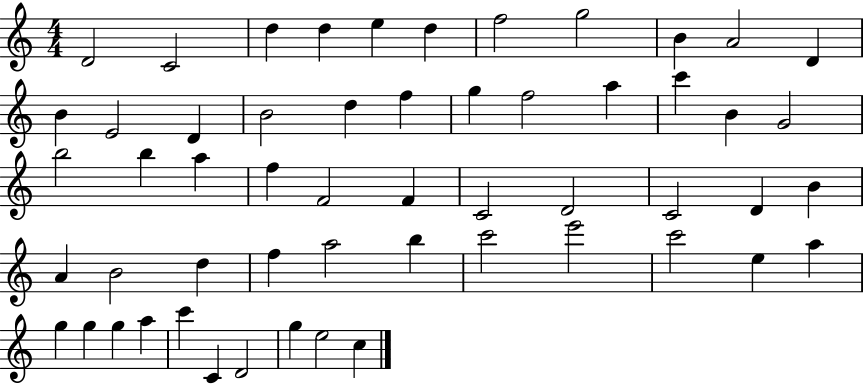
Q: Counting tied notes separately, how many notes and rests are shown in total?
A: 55